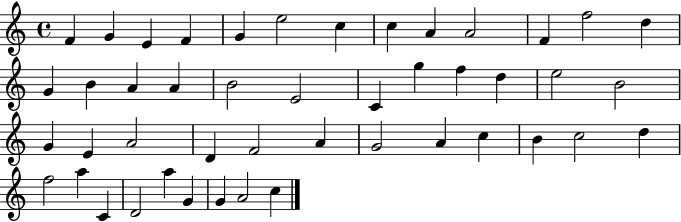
X:1
T:
M:C
L:1/8
K:C
F2 G2 E2 F2 | G2 e4 c2 | c2 A2 A4 | F2 f4 d2 |
G2 B2 A2 A2 | B4 E4 | C2 g2 f2 d2 | e4 B4 |
G2 E2 A4 | D2 F4 A2 | G4 A2 c2 | B2 c4 d2 |
f4 a2 C2 | D4 a2 G2 | G2 A4 c2 |]